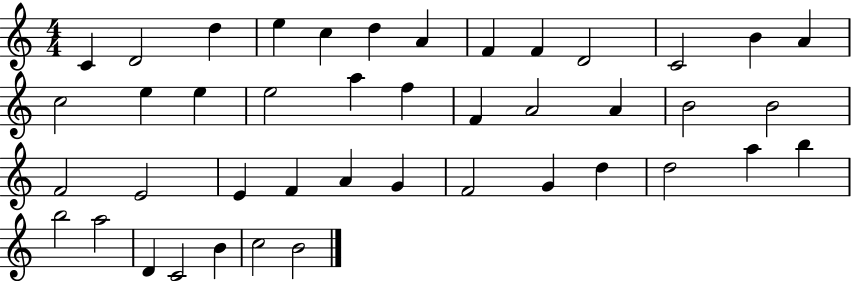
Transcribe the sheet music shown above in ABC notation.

X:1
T:
M:4/4
L:1/8
K:C
C2 D4 d2 | e2 c2 d2 A2 | F2 F2 D4 | C4 B2 A2 |
c4 e2 e2 | e4 a2 f2 | F2 A4 A2 | B4 B4 |
F4 E4 | E2 F2 A2 G2 | F4 G2 d2 | d4 a2 b2 |
b4 a4 | D2 C4 B2 | c4 B4 |]